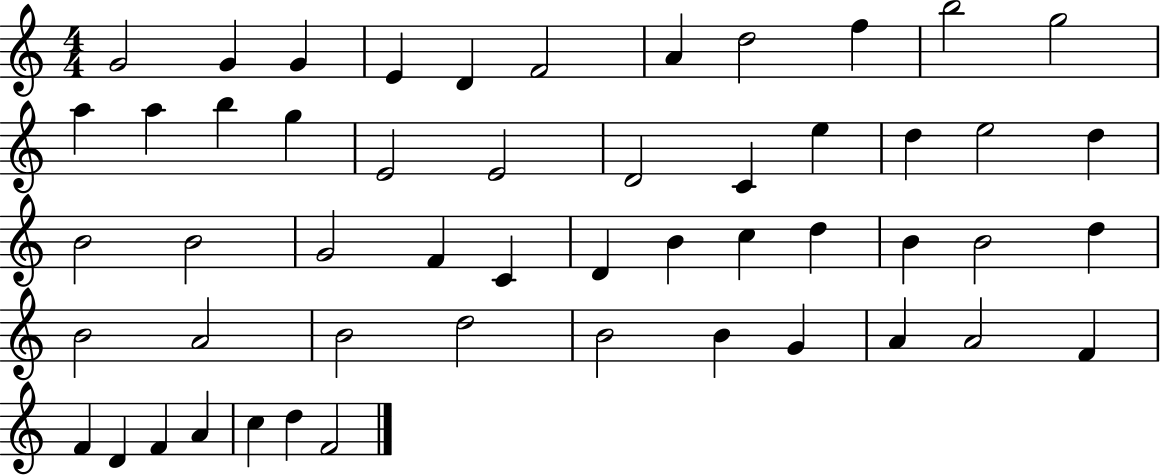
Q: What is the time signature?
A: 4/4